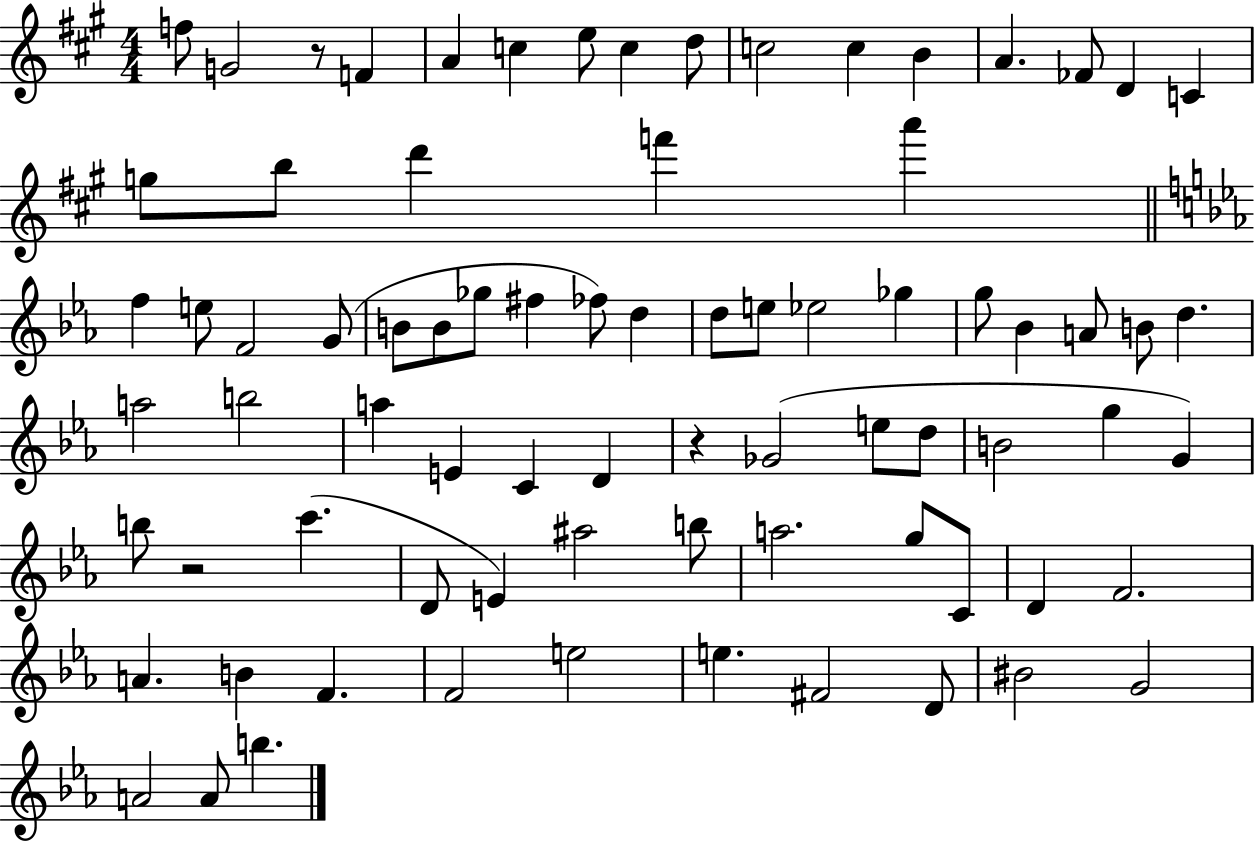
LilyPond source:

{
  \clef treble
  \numericTimeSignature
  \time 4/4
  \key a \major
  f''8 g'2 r8 f'4 | a'4 c''4 e''8 c''4 d''8 | c''2 c''4 b'4 | a'4. fes'8 d'4 c'4 | \break g''8 b''8 d'''4 f'''4 a'''4 | \bar "||" \break \key ees \major f''4 e''8 f'2 g'8( | b'8 b'8 ges''8 fis''4 fes''8) d''4 | d''8 e''8 ees''2 ges''4 | g''8 bes'4 a'8 b'8 d''4. | \break a''2 b''2 | a''4 e'4 c'4 d'4 | r4 ges'2( e''8 d''8 | b'2 g''4 g'4) | \break b''8 r2 c'''4.( | d'8 e'4) ais''2 b''8 | a''2. g''8 c'8 | d'4 f'2. | \break a'4. b'4 f'4. | f'2 e''2 | e''4. fis'2 d'8 | bis'2 g'2 | \break a'2 a'8 b''4. | \bar "|."
}